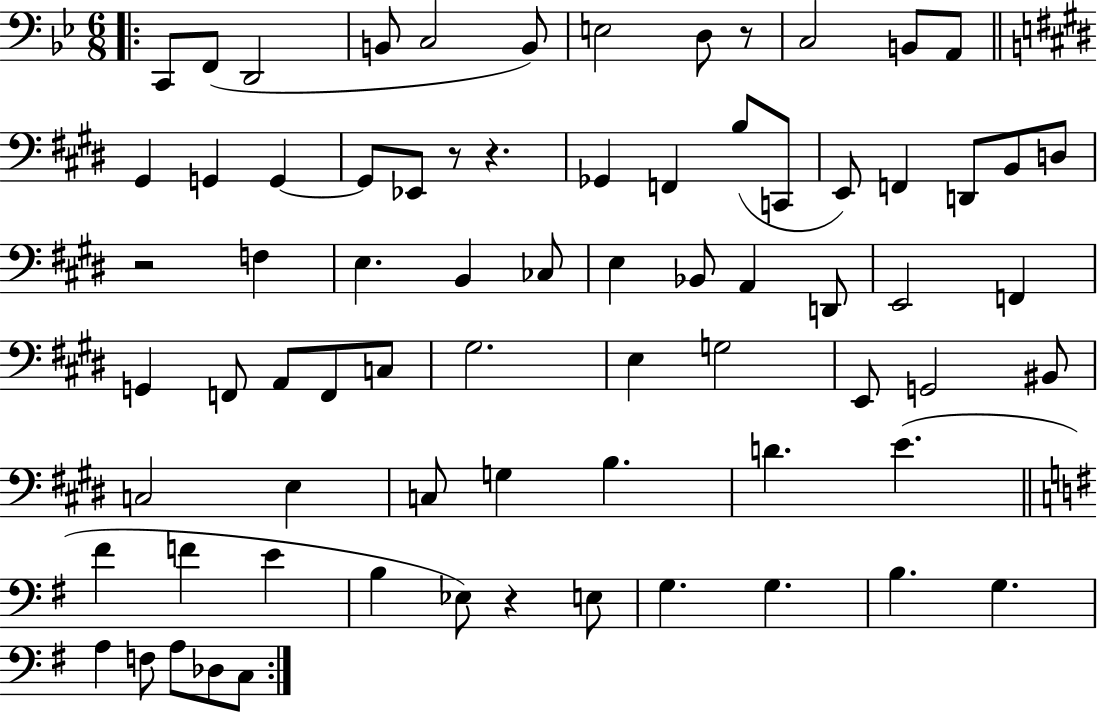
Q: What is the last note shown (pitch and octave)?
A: C3